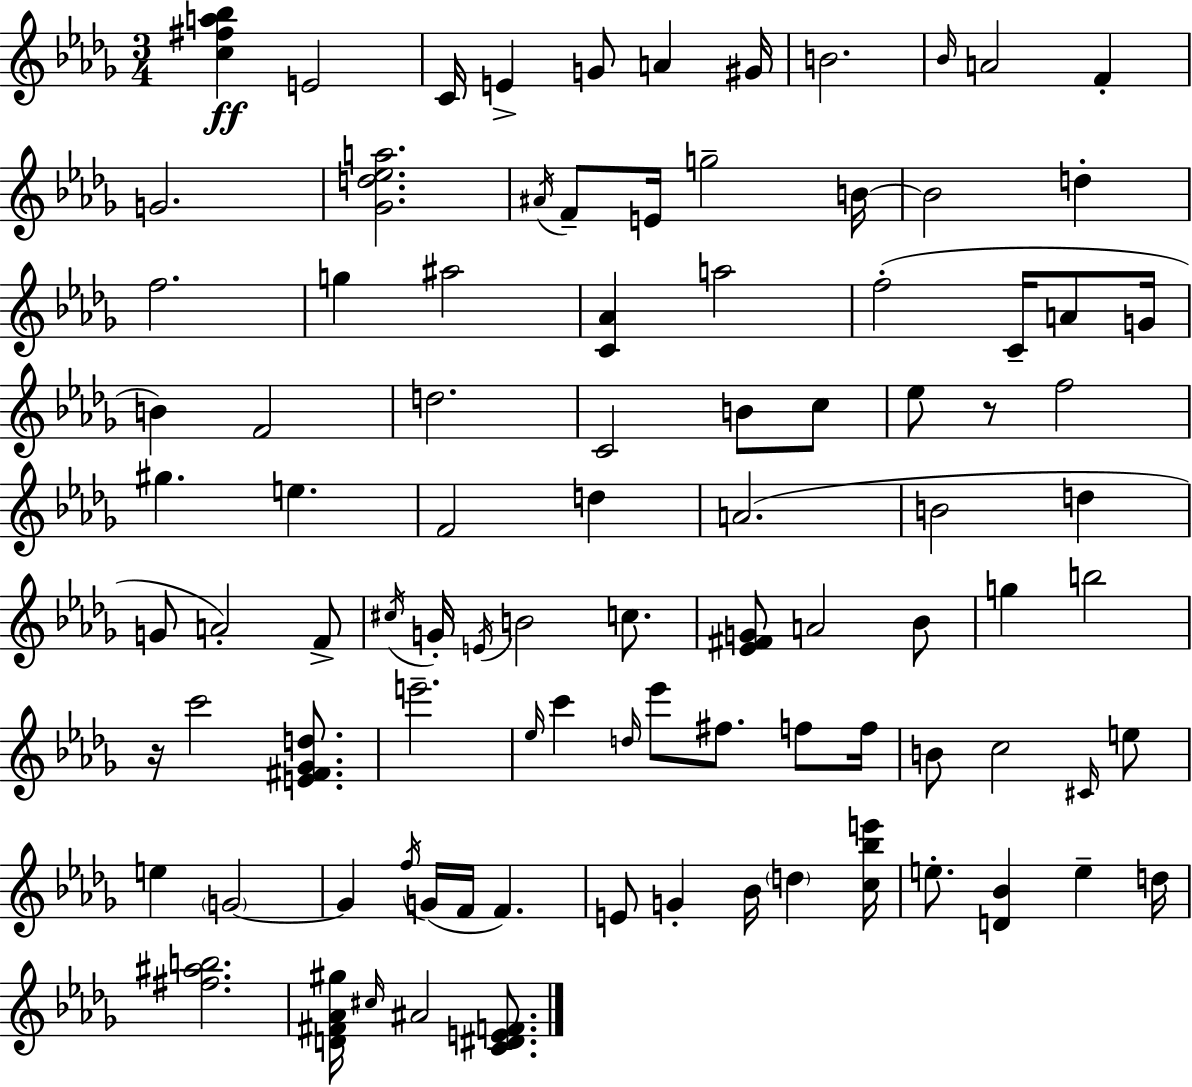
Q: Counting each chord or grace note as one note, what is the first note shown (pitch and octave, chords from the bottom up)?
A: [C5,F#5,A5,Bb5]